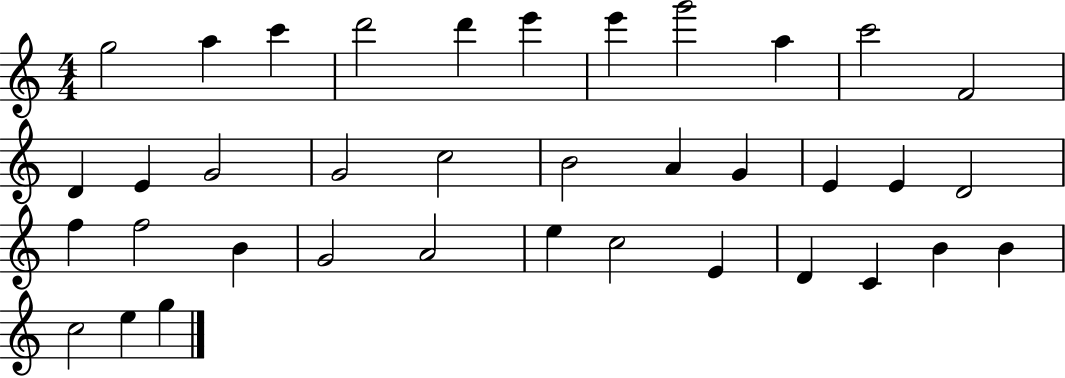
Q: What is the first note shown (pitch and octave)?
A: G5